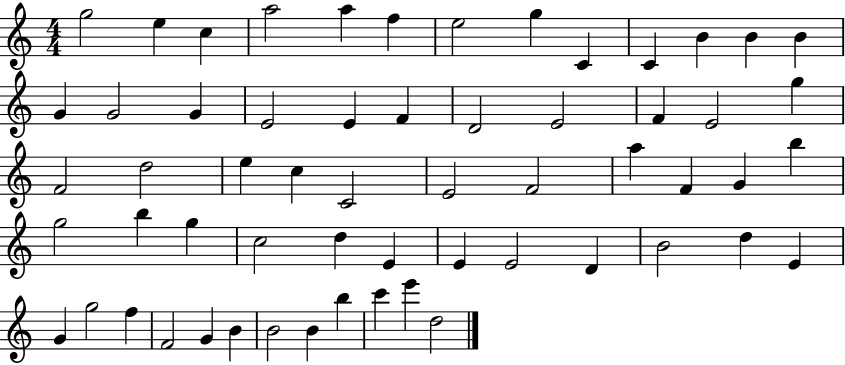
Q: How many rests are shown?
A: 0